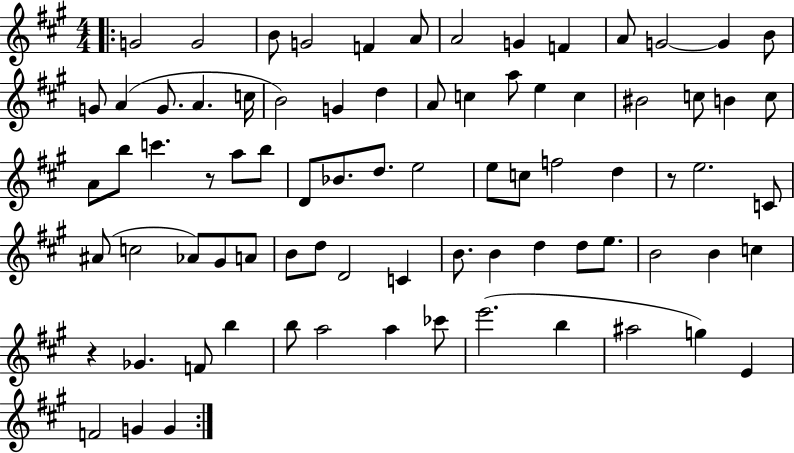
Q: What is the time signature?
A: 4/4